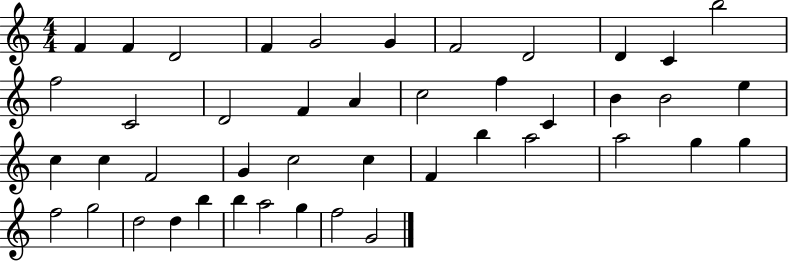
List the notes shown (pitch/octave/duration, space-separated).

F4/q F4/q D4/h F4/q G4/h G4/q F4/h D4/h D4/q C4/q B5/h F5/h C4/h D4/h F4/q A4/q C5/h F5/q C4/q B4/q B4/h E5/q C5/q C5/q F4/h G4/q C5/h C5/q F4/q B5/q A5/h A5/h G5/q G5/q F5/h G5/h D5/h D5/q B5/q B5/q A5/h G5/q F5/h G4/h